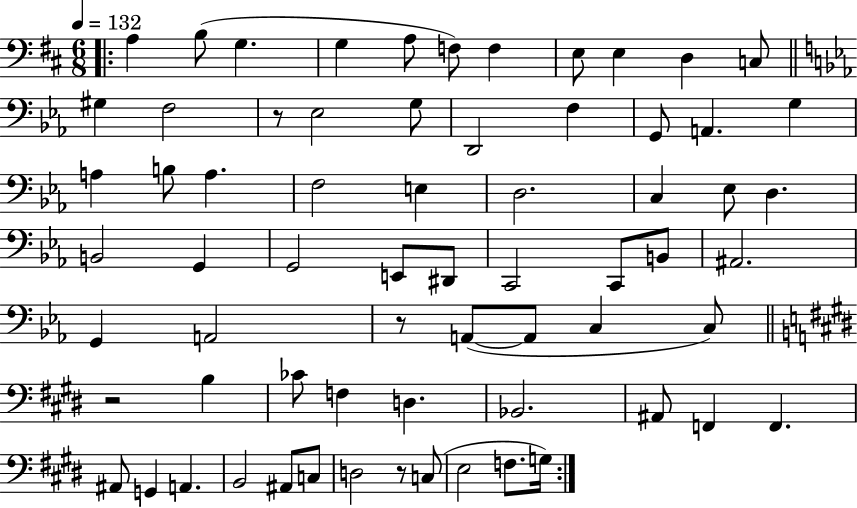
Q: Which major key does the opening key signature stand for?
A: D major